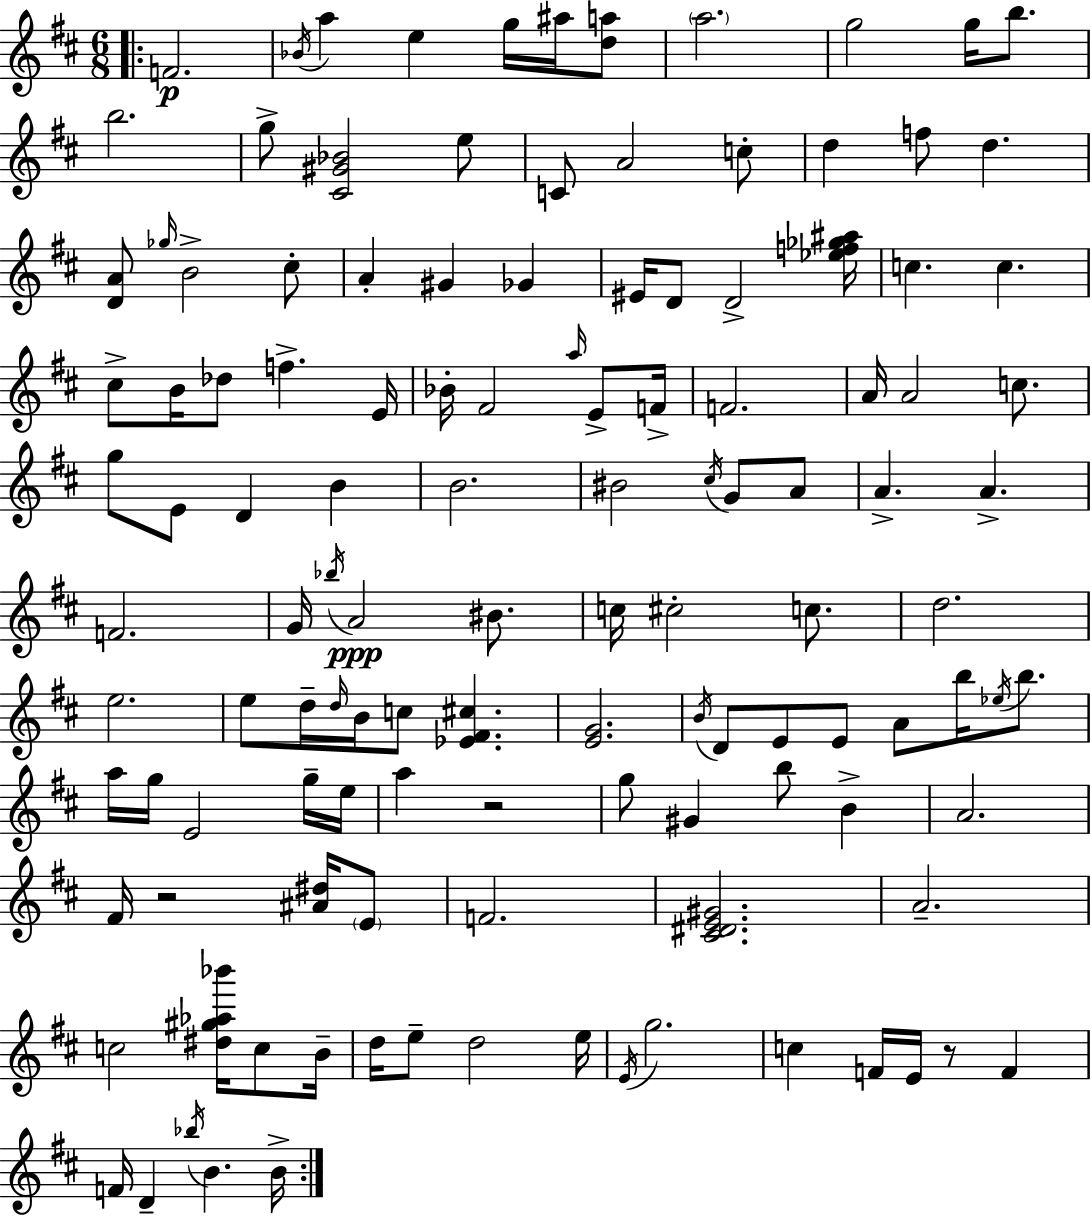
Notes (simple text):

F4/h. {Bb4/s} A5/q E5/q G5/s A#5/s [D5,A5]/e A5/h. G5/h G5/s B5/e. B5/h. G5/e [C#4,G#4,Bb4]/h E5/e C4/e A4/h C5/e D5/q F5/e D5/q. [D4,A4]/e {Gb5/s} B4/h C#5/e A4/q G#4/q Gb4/q E#4/s D4/e D4/h [Eb5,F5,Gb5,A#5]/s C5/q. C5/q. C#5/e B4/s Db5/e F5/q. E4/s Bb4/s F#4/h {A5/s} E4/e F4/s F4/h. A4/s A4/h C5/e. G5/e E4/e D4/q B4/q B4/h. B#4/h {C#5/s} G4/e A4/e A4/q. A4/q. F4/h. G4/s {Bb5/s} A4/h B#4/e. C5/s C#5/h C5/e. D5/h. E5/h. E5/e D5/s {D5/s} B4/s C5/e [Eb4,F#4,C#5]/q. [E4,G4]/h. {B4/s} D4/e E4/e E4/e A4/e B5/s {Eb5/s} B5/e. A5/s G5/s E4/h G5/s E5/s A5/q R/h G5/e G#4/q B5/e B4/q A4/h. F#4/s R/h [A#4,D#5]/s E4/e F4/h. [C#4,D#4,E4,G#4]/h. A4/h. C5/h [D#5,G#5,Ab5,Bb6]/s C5/e B4/s D5/s E5/e D5/h E5/s {E4/s} G5/h. C5/q F4/s E4/s R/e F4/q F4/s D4/q {Bb5/s} B4/q. B4/s